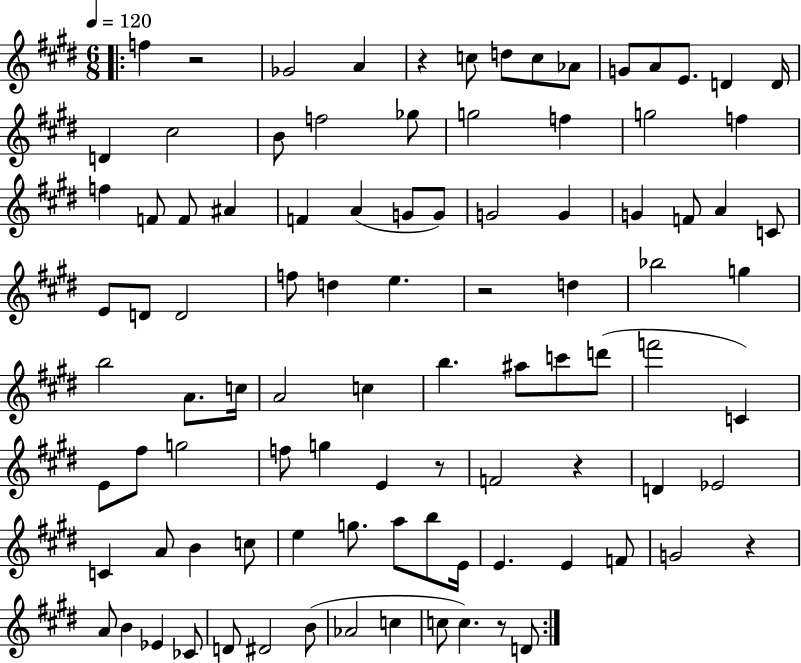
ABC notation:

X:1
T:
M:6/8
L:1/8
Q:1/4=120
K:E
|: =f2 z4 | _G4 A2 | z2 =c =d =c _A | =G A E3/2 =D2 =D/2 |
=D2 c4 | B =f4 _g | =g4 =f2 | =g4 =f2 |
=f2 =F =F ^A2 | =F2 (A2 =G =G) | =G4 =G2 | =G2 =F A2 =C |
E =D =D4 | =f =d2 e3 | z4 =d2 | _b4 =g2 |
b4 A3/2 =c/2 | A4 =c2 | b3 ^a =c' (=d' | =f'4 =C2) |
E f =g4 | =f =g2 E2 z | =F4 z2 | =D2 _E4 |
=C2 A B2 =c | e2 =g3/2 a b E/2 | E3 E2 =F | =G4 z2 |
A B2 _E2 _C | =D ^D4 (B | _A4 =c2 | =c =c3) z =D :|